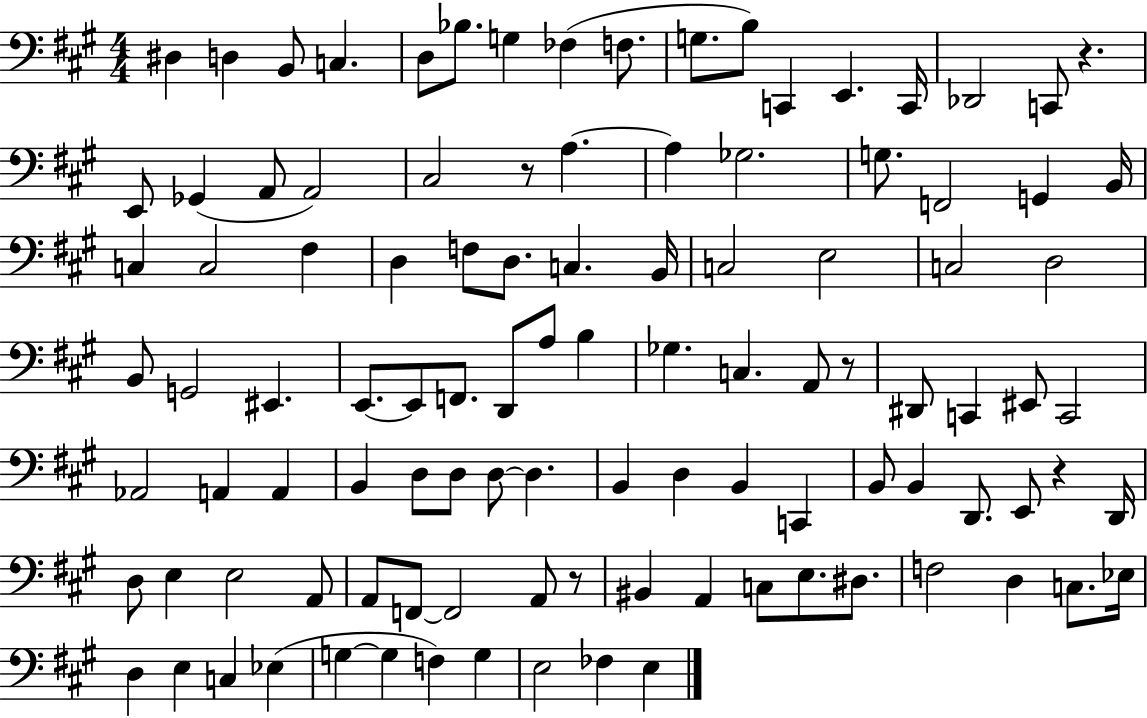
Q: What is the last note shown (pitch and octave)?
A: E3